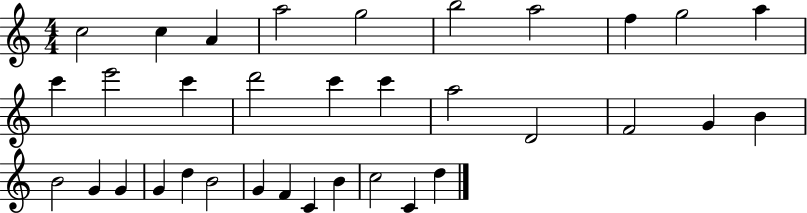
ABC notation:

X:1
T:
M:4/4
L:1/8
K:C
c4 c2 A2 | a4 g4 | b4 a4 | f2 g4 a2 |
c'2 e'4 c'2 | d'4 c'2 c'2 | a4 D4 | F4 G2 B2 |
B4 G2 G2 | G2 d2 B4 | G2 F2 C2 B2 | c4 C2 d2 |]